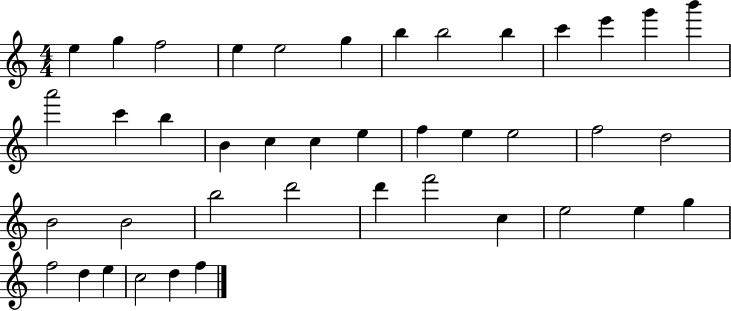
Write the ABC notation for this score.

X:1
T:
M:4/4
L:1/8
K:C
e2 g2 f4 | e2 e4 g2 | b2 b4 b2 | c'2 e'2 g'2 b'2 |
a'4 c'2 b2 | B2 c2 c2 e2 | f2 e2 e4 | f4 d4 |
B4 B4 | b4 d'4 | d'2 f'4 c2 | e4 e2 g2 |
f4 d2 e2 | c4 d2 f2 |]